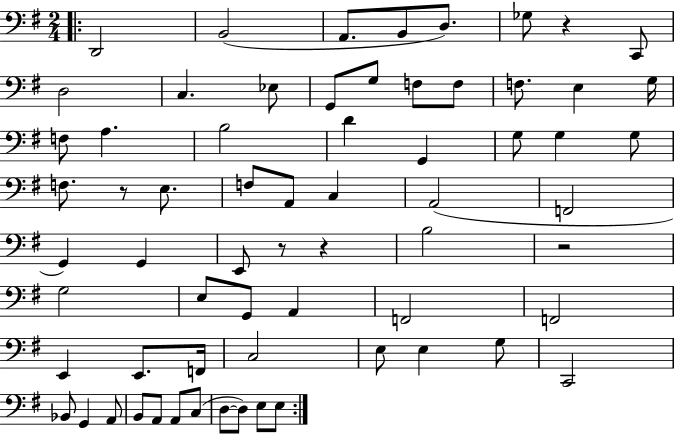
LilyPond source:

{
  \clef bass
  \numericTimeSignature
  \time 2/4
  \key g \major
  \repeat volta 2 { \bar ".|:" d,2 | b,2( | a,8. b,8 d8.) | ges8 r4 c,8 | \break d2 | c4. ees8 | g,8 g8 f8 f8 | f8. e4 g16 | \break f8 a4. | b2 | d'4 g,4 | g8 g4 g8 | \break f8. r8 e8. | f8 a,8 c4 | a,2( | f,2 | \break g,4) g,4 | e,8 r8 r4 | b2 | r2 | \break g2 | e8 g,8 a,4 | f,2 | f,2 | \break e,4 e,8. f,16 | c2 | e8 e4 g8 | c,2 | \break bes,8 g,4 a,8 | b,8 a,8 a,8 c8( | d8~ d8) e8 e8 | }
}